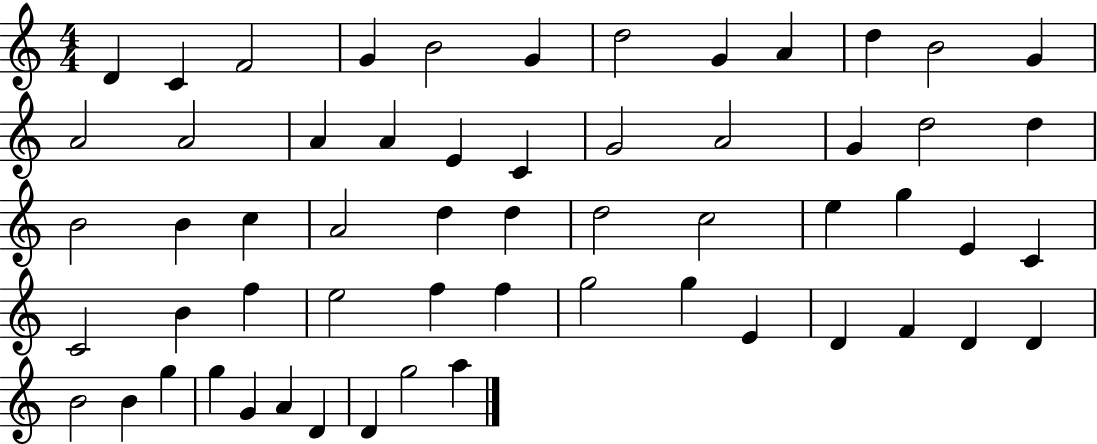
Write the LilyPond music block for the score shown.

{
  \clef treble
  \numericTimeSignature
  \time 4/4
  \key c \major
  d'4 c'4 f'2 | g'4 b'2 g'4 | d''2 g'4 a'4 | d''4 b'2 g'4 | \break a'2 a'2 | a'4 a'4 e'4 c'4 | g'2 a'2 | g'4 d''2 d''4 | \break b'2 b'4 c''4 | a'2 d''4 d''4 | d''2 c''2 | e''4 g''4 e'4 c'4 | \break c'2 b'4 f''4 | e''2 f''4 f''4 | g''2 g''4 e'4 | d'4 f'4 d'4 d'4 | \break b'2 b'4 g''4 | g''4 g'4 a'4 d'4 | d'4 g''2 a''4 | \bar "|."
}